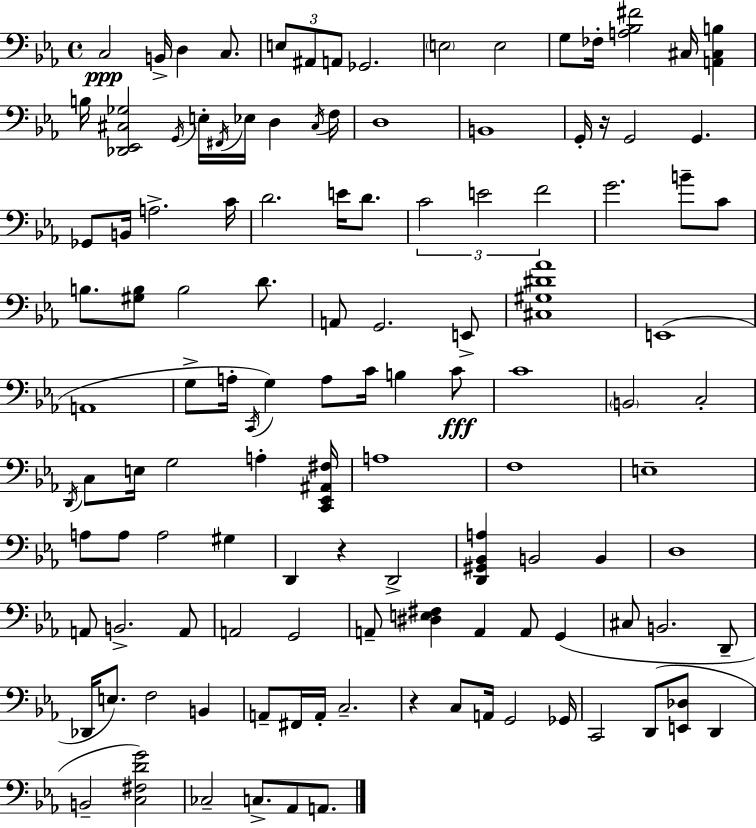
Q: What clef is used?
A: bass